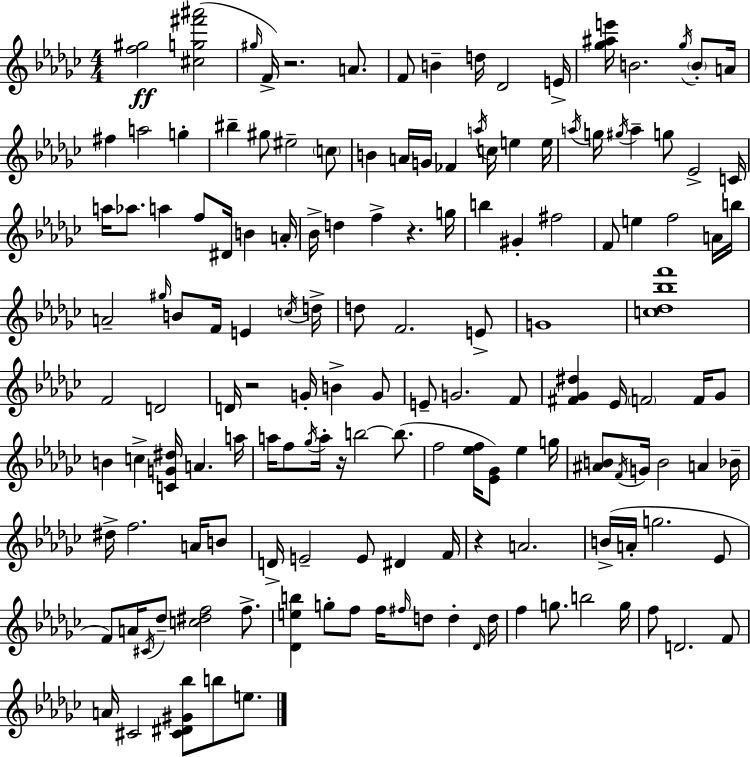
{
  \clef treble
  \numericTimeSignature
  \time 4/4
  \key ees \minor
  <f'' gis''>2\ff <cis'' g'' fis''' ais'''>2( | \grace { gis''16 } f'16->) r2. a'8. | f'8 b'4-- d''16 des'2 e'16-> | <ges'' ais'' e'''>16 b'2. \acciaccatura { ges''16 } \parenthesize b'8-. a'16 | \break fis''4 a''2 g''4-. | bis''4-- gis''8 eis''2-- \parenthesize c''8 | b'4 a'16 g'16 fes'4 \acciaccatura { a''16 } c''16 e''4 e''16 | \acciaccatura { a''16 } g''16 \acciaccatura { gis''16 } a''4-- g''8 ees'2-> c'16 | \break a''16 aes''8. a''4 f''8 dis'16 b'4 a'16-. | bes'16-> d''4 f''4-> r4. g''16 | b''4 gis'4-. fis''2 | f'8 e''4 f''2 a'16 b''16 | \break a'2-- \grace { gis''16 } b'8 f'16 e'4 \acciaccatura { c''16 } d''16-> | d''8 f'2. e'8-> | g'1 | <c'' des'' bes'' f'''>1 | \break f'2 d'2 | d'16 r2 g'16-. b'4-> g'8 | e'8-- g'2. f'8 | <fis' ges' dis''>4 ees'16 \parenthesize f'2 f'16 ges'8 | \break b'4 c''4-> <c' g' dis''>16 a'4. a''16 | a''16 f''8 \acciaccatura { ges''16 } a''16-. r16 b''2~ b''8.( | f''2 <ees'' f''>16 <ees' ges'>8) ees''4 g''16 | <ais' b'>8 \acciaccatura { f'16 } g'16 b'2 a'4 bes'16-- | \break dis''16-> f''2. a'16 b'8 | d'16-> e'2-- e'8 dis'4 f'16 | r4 a'2. | b'16->( a'16-. g''2. ees'8 | \break f'8) a'16 \acciaccatura { cis'16 } des''8-- <c'' dis'' f''>2 f''8.-> | <des' e'' b''>4 g''8-. f''8 f''16 \grace { fis''16 } d''8 d''4-. \grace { des'16 } d''16 | f''4 g''8. b''2 g''16 | f''8 d'2. f'8 | \break a'16 cis'2 <cis' dis' gis' bes''>8 b''8 e''8. | \bar "|."
}